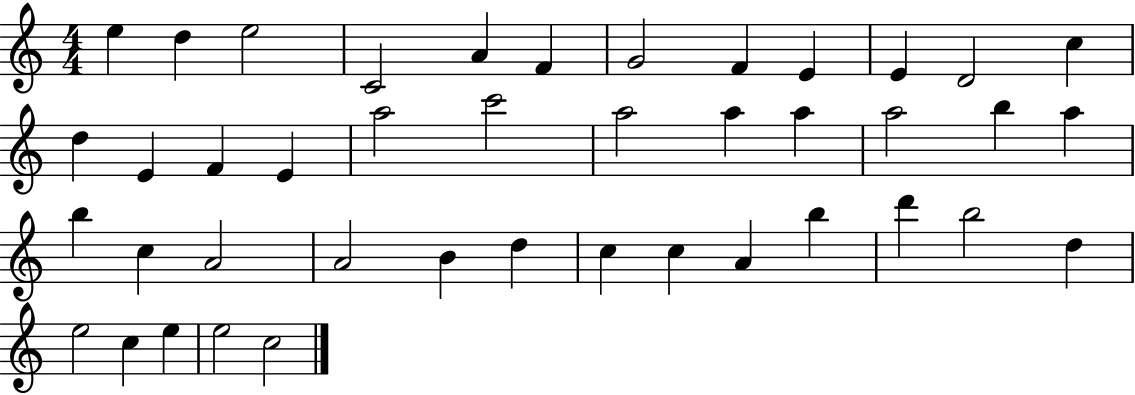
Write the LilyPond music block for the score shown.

{
  \clef treble
  \numericTimeSignature
  \time 4/4
  \key c \major
  e''4 d''4 e''2 | c'2 a'4 f'4 | g'2 f'4 e'4 | e'4 d'2 c''4 | \break d''4 e'4 f'4 e'4 | a''2 c'''2 | a''2 a''4 a''4 | a''2 b''4 a''4 | \break b''4 c''4 a'2 | a'2 b'4 d''4 | c''4 c''4 a'4 b''4 | d'''4 b''2 d''4 | \break e''2 c''4 e''4 | e''2 c''2 | \bar "|."
}